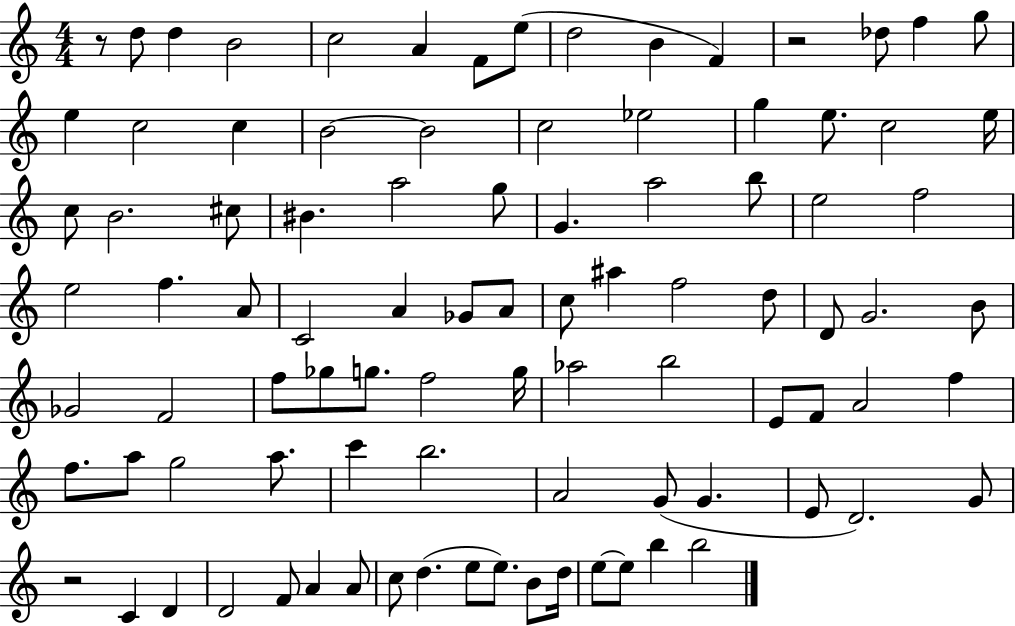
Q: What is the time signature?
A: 4/4